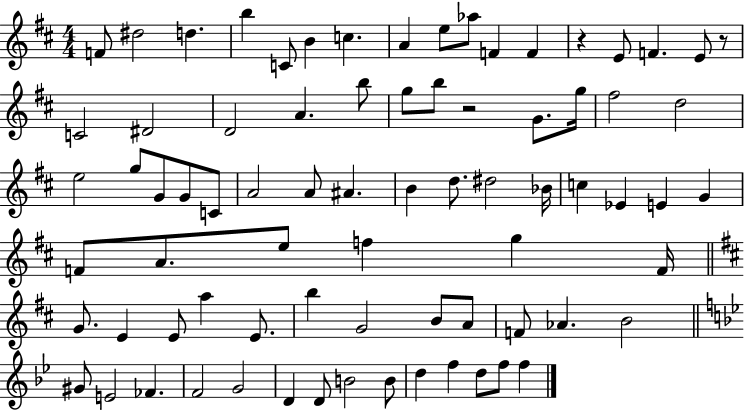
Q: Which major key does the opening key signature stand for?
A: D major